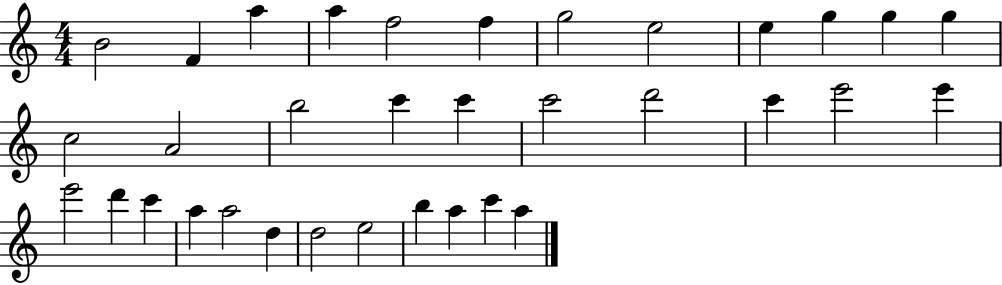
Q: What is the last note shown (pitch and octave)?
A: A5